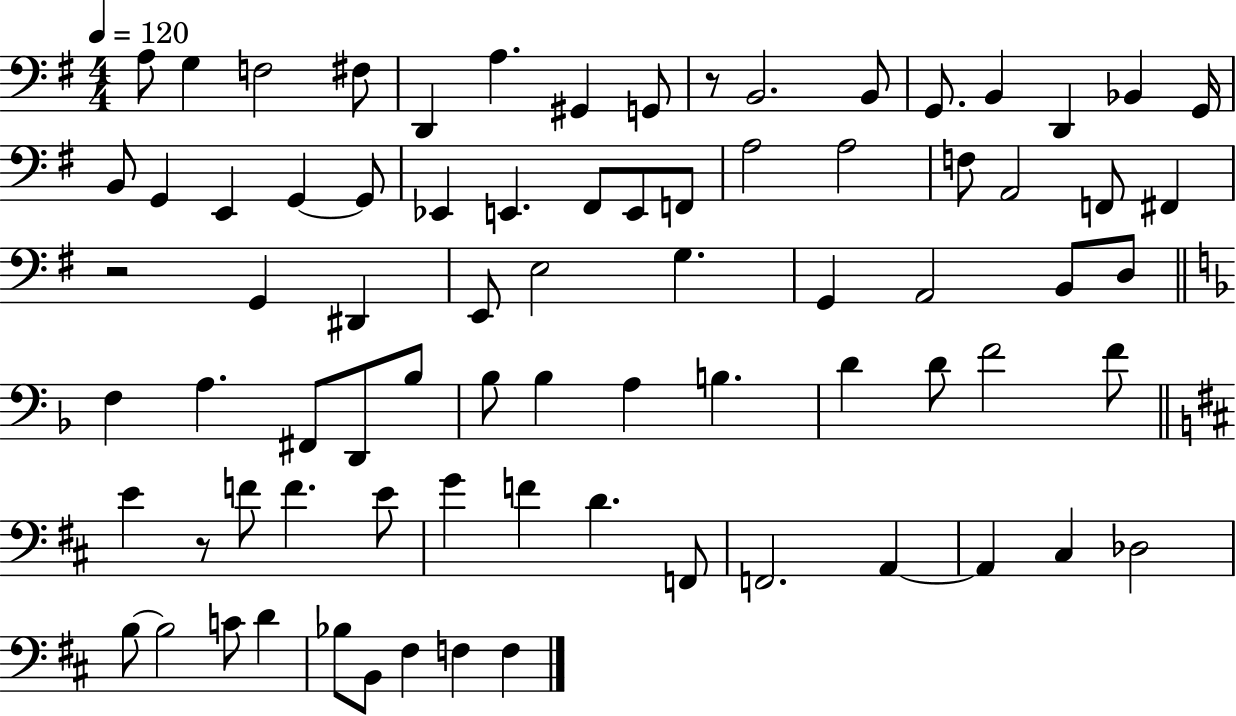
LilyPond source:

{
  \clef bass
  \numericTimeSignature
  \time 4/4
  \key g \major
  \tempo 4 = 120
  a8 g4 f2 fis8 | d,4 a4. gis,4 g,8 | r8 b,2. b,8 | g,8. b,4 d,4 bes,4 g,16 | \break b,8 g,4 e,4 g,4~ g,8 | ees,4 e,4. fis,8 e,8 f,8 | a2 a2 | f8 a,2 f,8 fis,4 | \break r2 g,4 dis,4 | e,8 e2 g4. | g,4 a,2 b,8 d8 | \bar "||" \break \key f \major f4 a4. fis,8 d,8 bes8 | bes8 bes4 a4 b4. | d'4 d'8 f'2 f'8 | \bar "||" \break \key b \minor e'4 r8 f'8 f'4. e'8 | g'4 f'4 d'4. f,8 | f,2. a,4~ | a,4 cis4 des2 | \break b8~ b2 c'8 d'4 | bes8 b,8 fis4 f4 f4 | \bar "|."
}